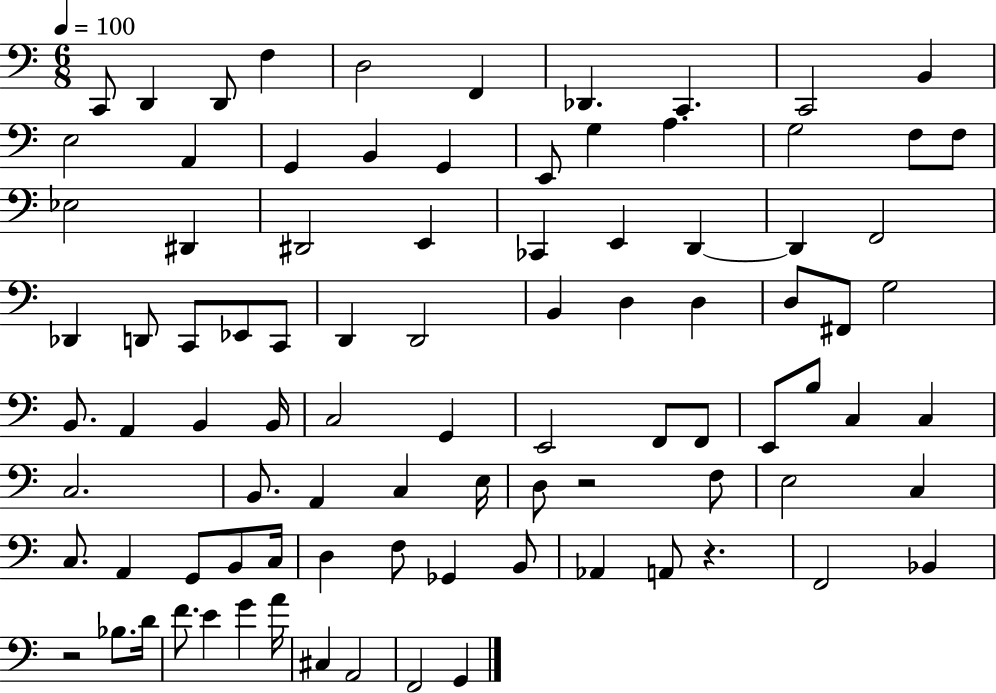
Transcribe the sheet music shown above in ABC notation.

X:1
T:
M:6/8
L:1/8
Q:1/4=100
K:C clef=bass
C,, D,,2 D,, F,2 | D,4 F,,2 | _D,,3 C,,3 | C,,4 B,,2 |
E,4 A,,2 | G,,2 B,,2 G,,2 | E,, G,2 A,3 | G,4 F, F, |
_E,4 ^D,,2 | ^D,,4 E,,2 | _C,,2 E,,2 D,,2- | D,,2 F,,4 |
_D,,2 =D,, C,, _E,, C,, | D,,2 D,,4 | B,,2 D,2 D,2 | D, ^F,, G,4 |
B,,3/2 A,,2 B,,2 B,,/2 | C,4 G,,2 | E,,4 F,, F,, | E,, B, C,2 C,2 |
C,6 | B,,3/2 A,,2 C,2 E,/2 | D, z4 F, | E,4 C,2 |
C,3/2 A,,2 G,, B,, C,/2 | D,2 F, _G,,2 B,, | _A,,2 =A,, z3 | F,,4 _B,,2 |
z4 _B,3/2 D/2 | F3/2 E2 G2 A/2 | ^C,2 A,,4 | F,,4 G,,2 |]